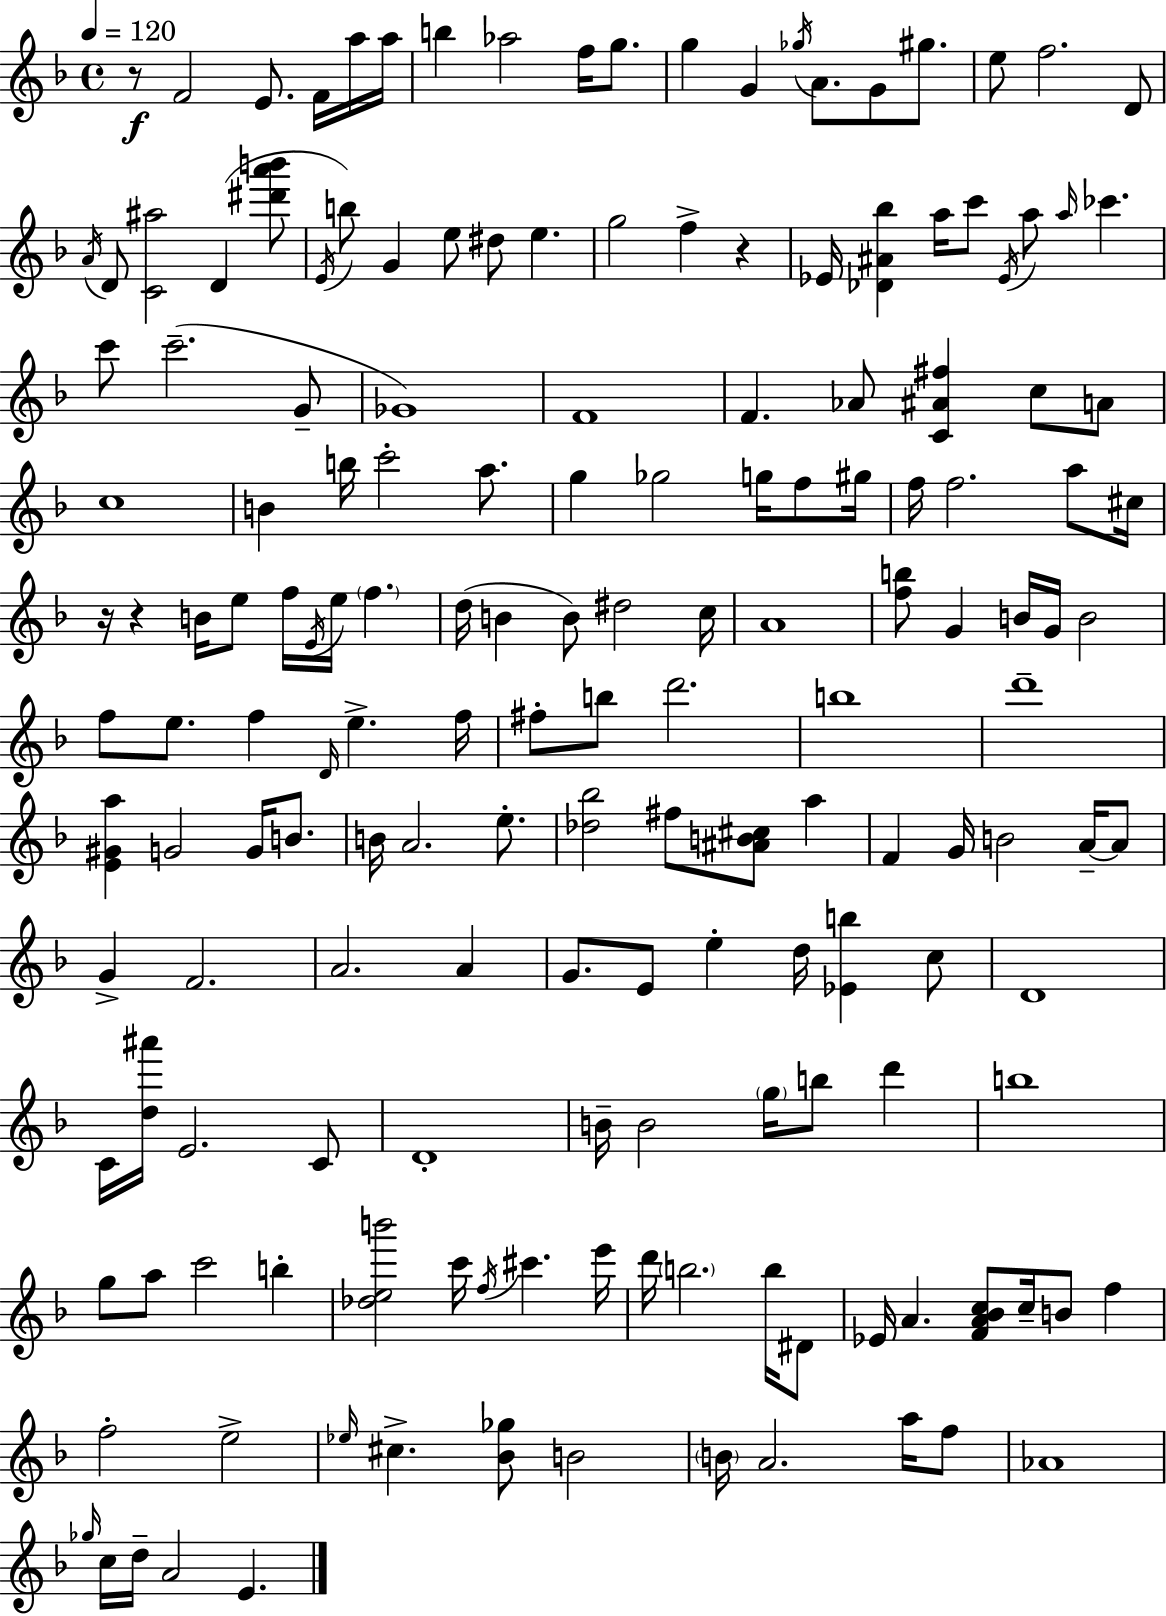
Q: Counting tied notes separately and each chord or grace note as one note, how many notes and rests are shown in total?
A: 168